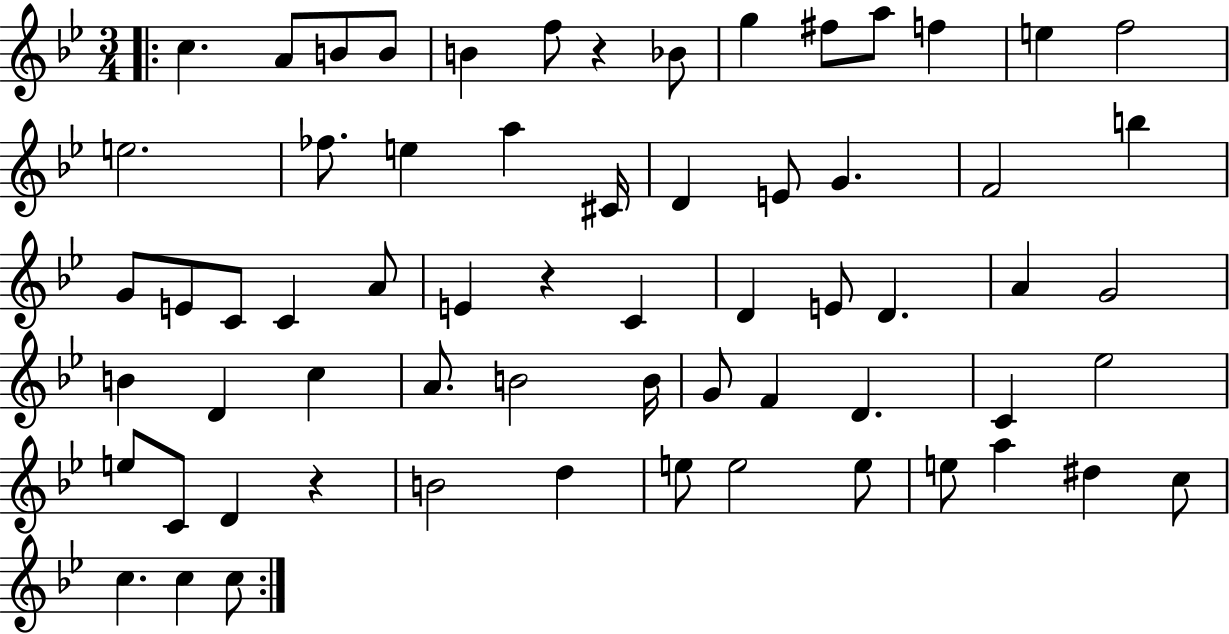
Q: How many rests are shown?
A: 3